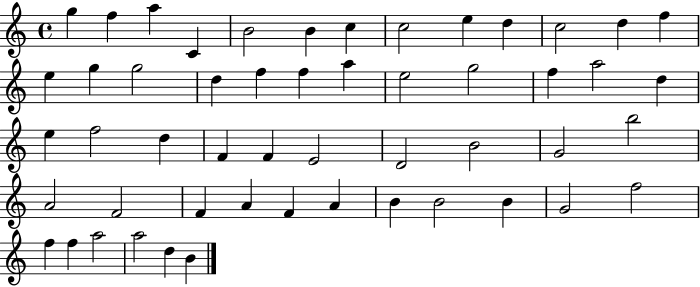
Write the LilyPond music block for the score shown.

{
  \clef treble
  \time 4/4
  \defaultTimeSignature
  \key c \major
  g''4 f''4 a''4 c'4 | b'2 b'4 c''4 | c''2 e''4 d''4 | c''2 d''4 f''4 | \break e''4 g''4 g''2 | d''4 f''4 f''4 a''4 | e''2 g''2 | f''4 a''2 d''4 | \break e''4 f''2 d''4 | f'4 f'4 e'2 | d'2 b'2 | g'2 b''2 | \break a'2 f'2 | f'4 a'4 f'4 a'4 | b'4 b'2 b'4 | g'2 f''2 | \break f''4 f''4 a''2 | a''2 d''4 b'4 | \bar "|."
}